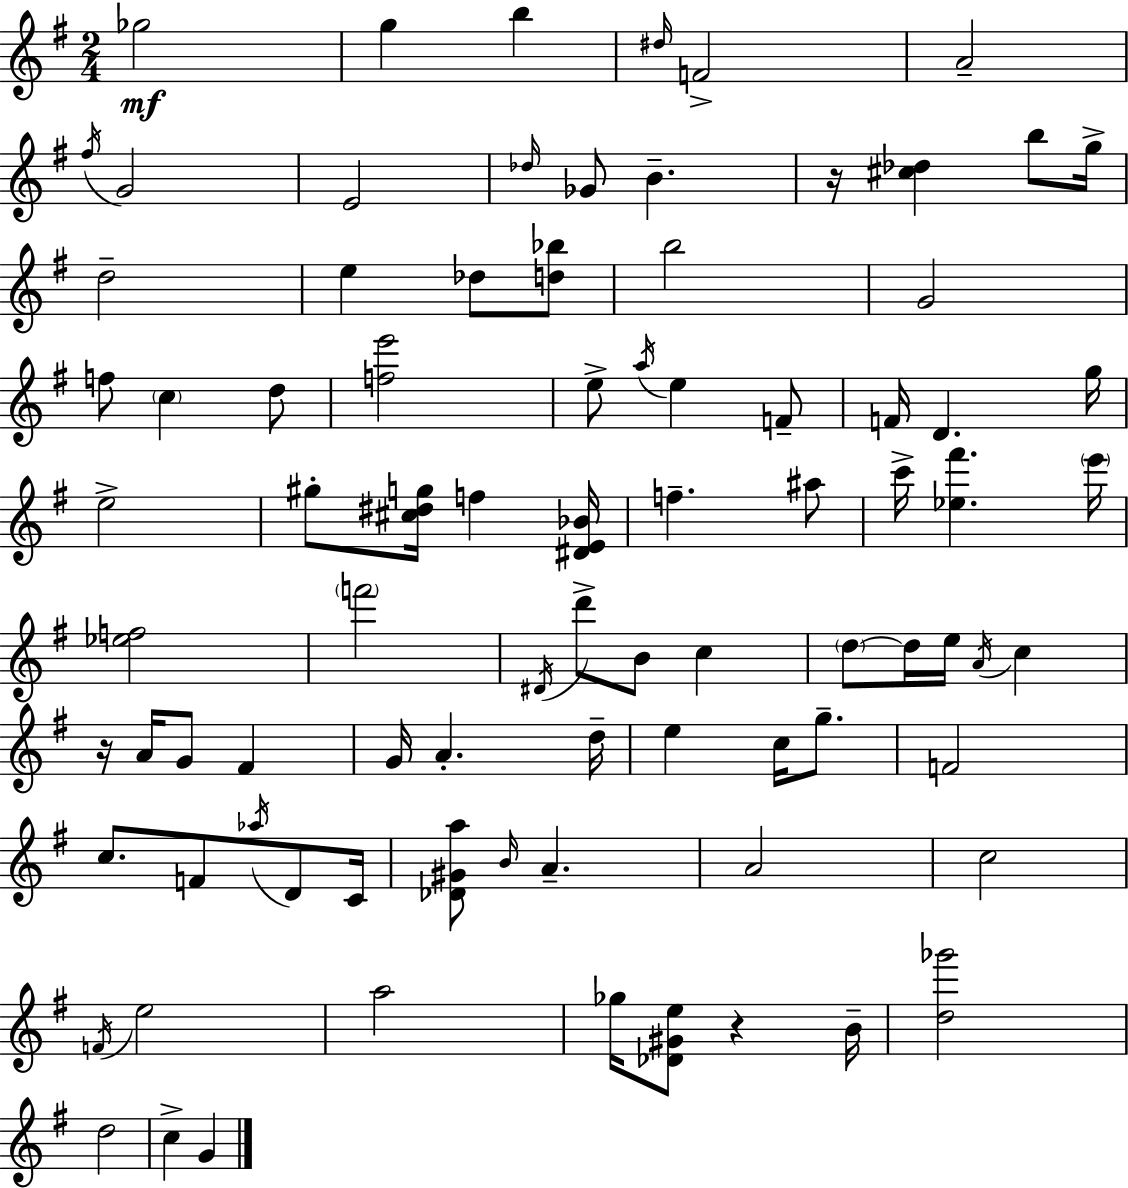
Gb5/h G5/q B5/q {D#5/s} F4/h A4/h {F#5/s} G4/h E4/h {Db5/s} Gb4/e B4/q. R/s [C#5,Db5]/q B5/e G5/s D5/h E5/q Db5/e [D5,Bb5]/e B5/h G4/h F5/e C5/q D5/e [F5,E6]/h E5/e {A5/s} E5/q F4/e F4/s D4/q. G5/s E5/h G#5/e [C#5,D#5,G5]/s F5/q [D#4,E4,Bb4]/s F5/q. A#5/e C6/s [Eb5,F#6]/q. E6/s [Eb5,F5]/h F6/h {D#4/s} D6/e B4/e C5/q D5/e D5/s E5/s {A4/s} C5/q R/s A4/s G4/e F#4/q G4/s A4/q. D5/s E5/q C5/s G5/e. F4/h C5/e. F4/e {Ab5/s} D4/e C4/s [Db4,G#4,A5]/e {B4/s} A4/q. A4/h C5/h {F4/s} E5/h A5/h Gb5/s [Db4,G#4,E5]/e R/q B4/s [D5,Gb6]/h D5/h C5/q G4/q